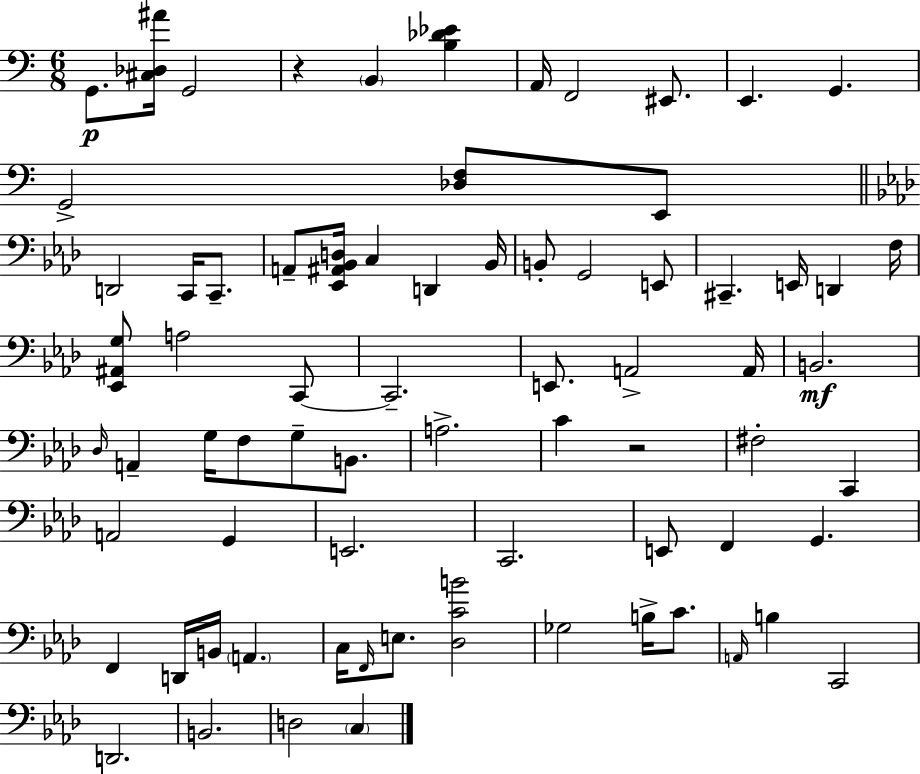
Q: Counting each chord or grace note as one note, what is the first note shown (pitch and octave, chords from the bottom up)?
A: G2